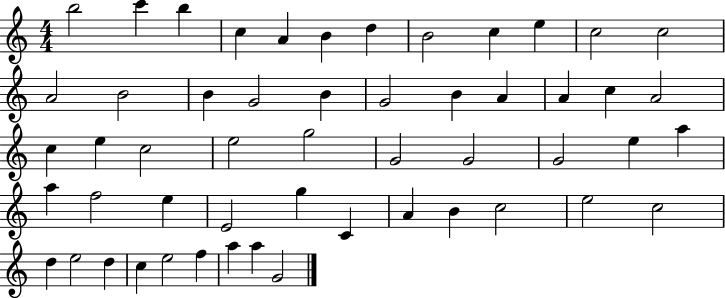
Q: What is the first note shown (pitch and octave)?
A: B5